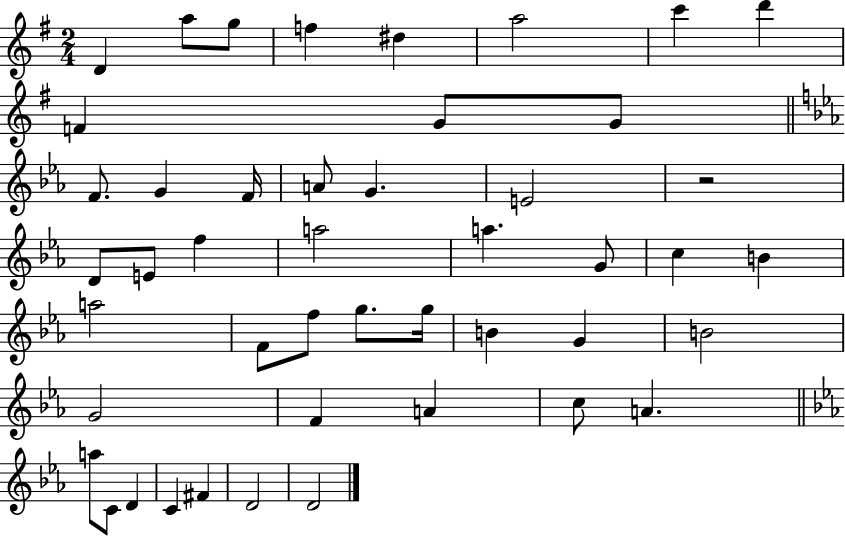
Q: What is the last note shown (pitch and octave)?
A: D4